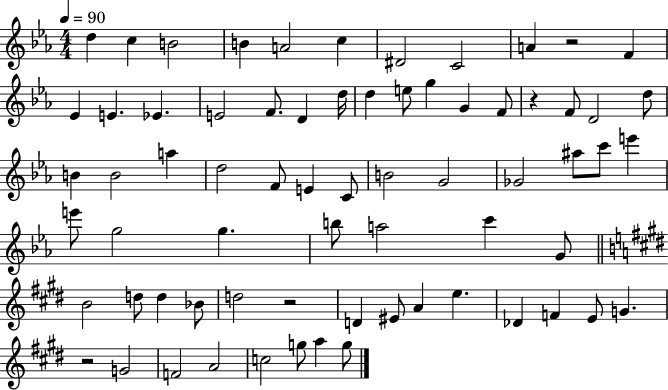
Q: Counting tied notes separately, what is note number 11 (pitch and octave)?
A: Eb4